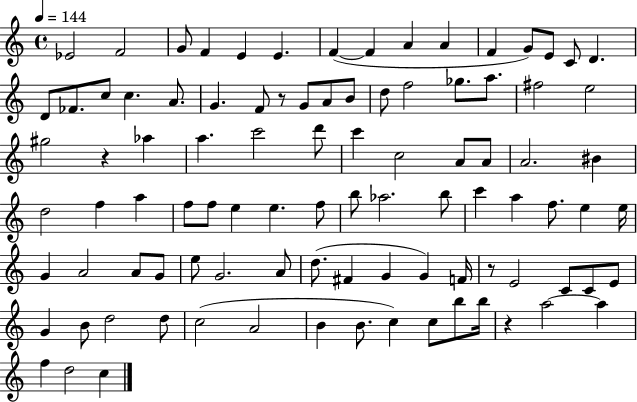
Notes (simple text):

Eb4/h F4/h G4/e F4/q E4/q E4/q. F4/q F4/q A4/q A4/q F4/q G4/e E4/e C4/e D4/q. D4/e Fb4/e. C5/e C5/q. A4/e. G4/q. F4/e R/e G4/e A4/e B4/e D5/e F5/h Gb5/e. A5/e. F#5/h E5/h G#5/h R/q Ab5/q A5/q. C6/h D6/e C6/q C5/h A4/e A4/e A4/h. B#4/q D5/h F5/q A5/q F5/e F5/e E5/q E5/q. F5/e B5/e Ab5/h. B5/e C6/q A5/q F5/e. E5/q E5/s G4/q A4/h A4/e G4/e E5/e G4/h. A4/e D5/e. F#4/q G4/q G4/q F4/s R/e E4/h C4/e C4/e E4/e G4/q B4/e D5/h D5/e C5/h A4/h B4/q B4/e. C5/q C5/e B5/e B5/s R/q A5/h A5/q F5/q D5/h C5/q